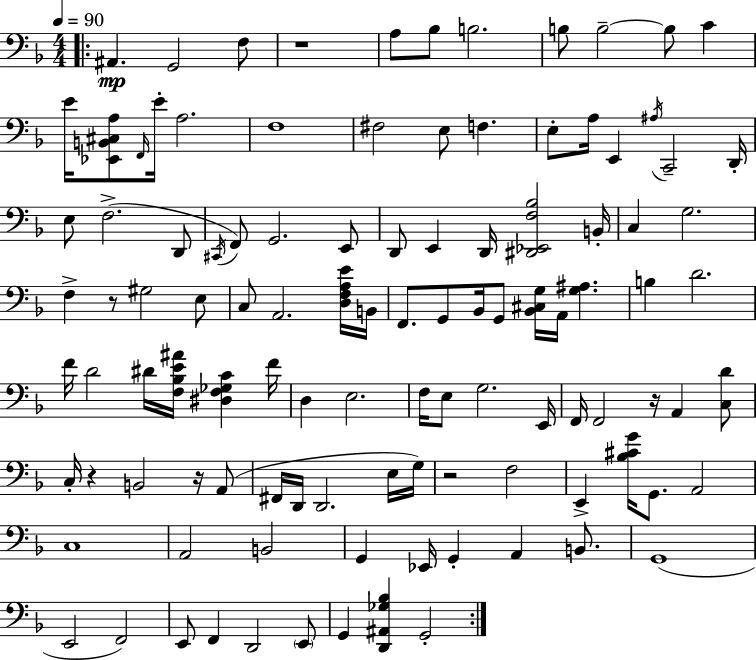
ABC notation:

X:1
T:
M:4/4
L:1/8
Q:1/4=90
K:Dm clef=bass
|: !mp!^A,,3 G,,4 F, | z8 | A, B, =B,6 | =B, !tenuto!=B,4- =B, C2 |
E/2 [_E,,=B,,^C,A,] {F,,/2} .=E/2 A,6 | F,8 | ^F,4 E, =F,3 | .E, A,/2 E,,2 {/^A,/2} !tenuto!C,,4 .D,,/2 |
E, (!accent!F,6 D,, | {/^C,,/2} F,,) G,,6 E,, | D,, E,,2 D,,/2 [^D,,_E,,F,B,]4 .=B,,/2 | C,2 G,6 |
!accent!F,2 z ^G,4 E, | C, A,,6 [D,F,A,E]/2 =B,,/2 | F,,3/2 G,, B,,/2 G,, [B,,^C,G,]/2 A,,/2 [G,^A,]3 | =B,2 D6 |
F/2 D4 ^D/2 [F,B,E^A]/2 [^D,F,_G,C]2 F/2 | D,2 E,6 | F,/2 E, G,6 E,,/2 | F,,/2 F,,4 z/2 A,,2 [C,D] |
.C,/2 z2 =B,,4 z/2 (A,, | ^F,,/2 D,,/2 D,,6 E,/2 G,/2) | z4 F,4 | !accent!E,,2 [B,^CG]/2 G,,3/2 A,,4 |
C,8 | A,,4 =B,,4 | G,,2 _E,,/2 .G,,2 A,,2 =B,,3/2 | (G,,8 |
E,,4 F,,4) | E,, F,,2 D,,4 E,, | G,,2 [D,,^A,,_G,B,]2 .=G,,4 :|